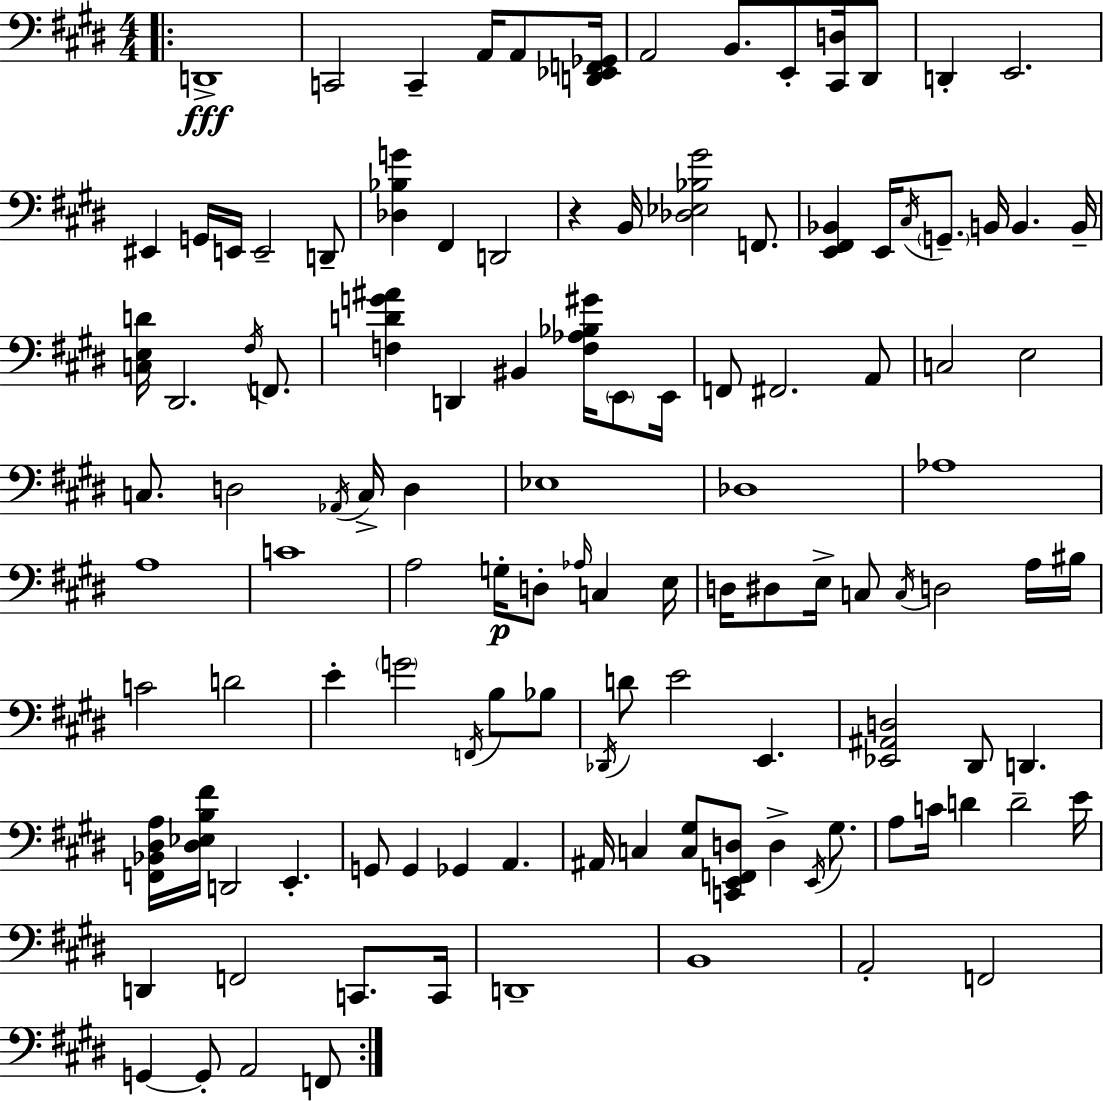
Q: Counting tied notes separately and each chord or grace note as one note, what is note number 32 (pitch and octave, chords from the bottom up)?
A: [C3,E3,D4]